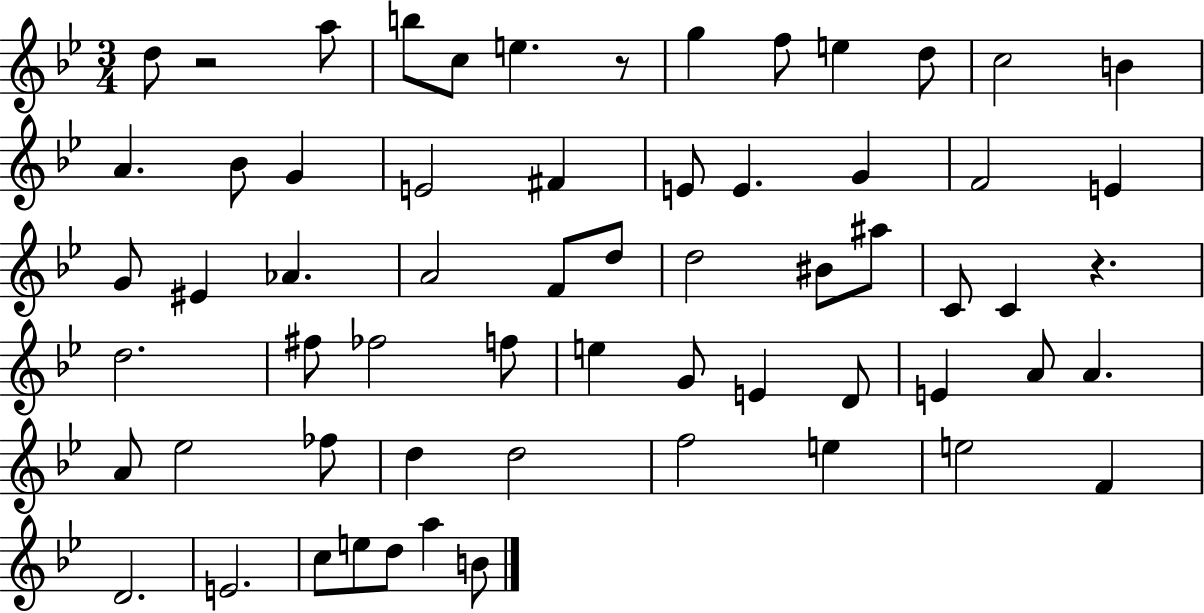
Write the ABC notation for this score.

X:1
T:
M:3/4
L:1/8
K:Bb
d z4 a | =b c =e3 z | g2 f =e2 d | c4 =B2 |
A3 B G2 | =E4 ^F2 | =E =E3 G2 | F4 =E2 |
G ^E2 _A3 | A4 F d | d4 ^B ^a | C C2 z3 |
d6 | ^f _f4 =f | =e2 G =E2 D | =E2 A A3 |
A e4 _f | d2 d4 | f4 =e2 | =e4 F2 |
D6 | =E6 | c =e d a2 =B |]